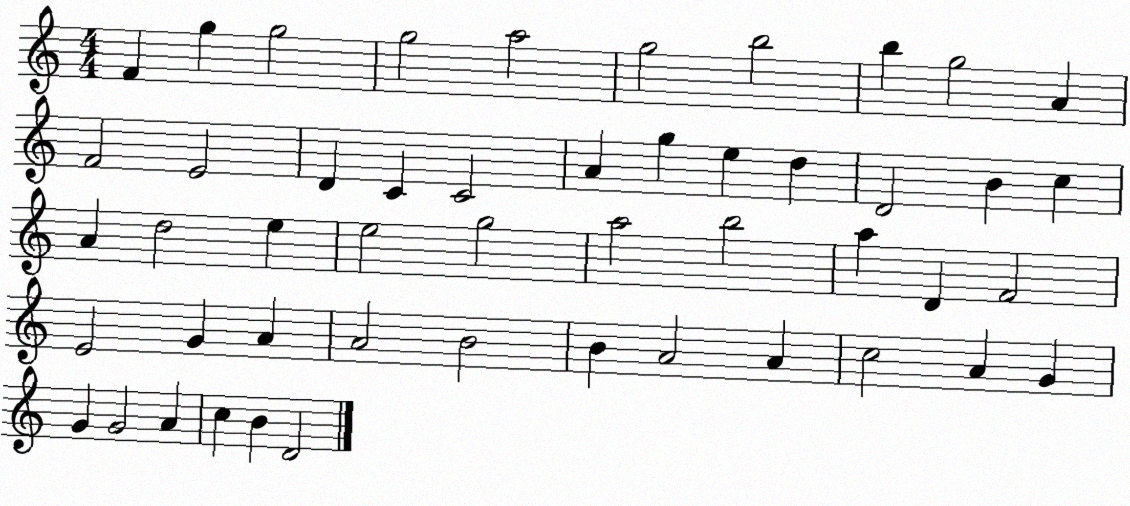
X:1
T:
M:4/4
L:1/8
K:C
F2 g2 g4 | g4 a4 | g4 b4 | b2 g4 A2 |
F4 E4 | D2 C2 C4 | A2 g2 e2 d2 | D4 B2 c2 |
A2 d4 e2 | e4 g4 | a4 b4 | a2 D2 F4 |
E4 G2 A2 | A4 B4 | B2 A4 A2 | c4 A2 G2 |
G2 G4 A2 | c2 B2 D4 |]